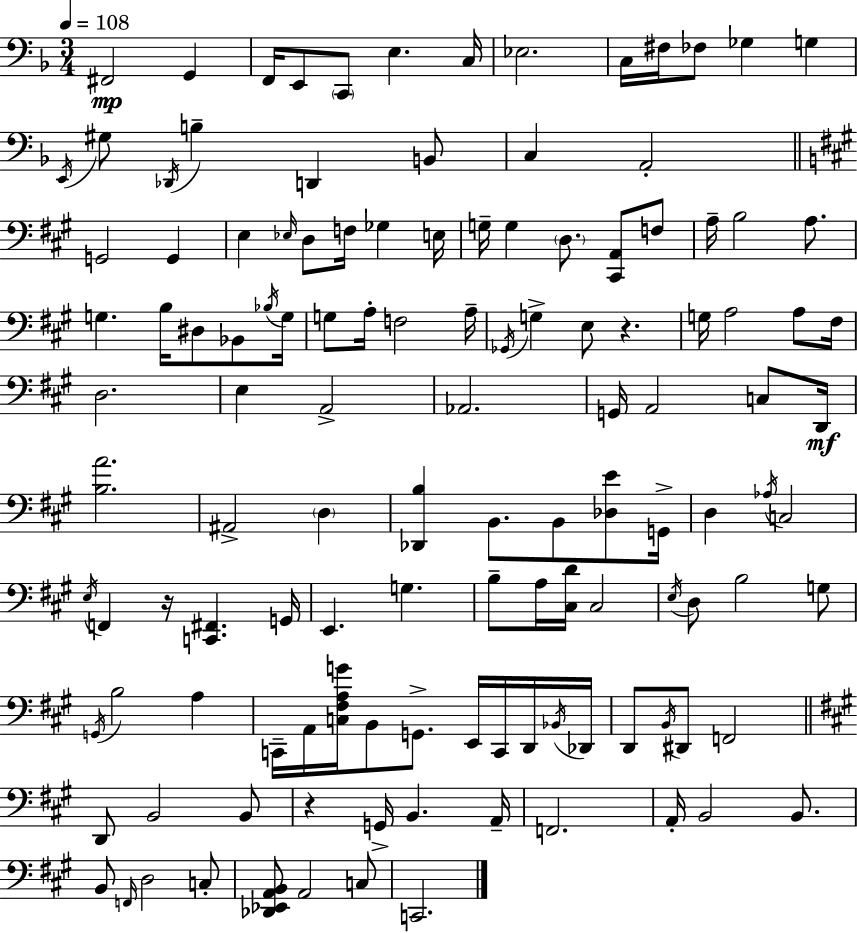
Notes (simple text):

F#2/h G2/q F2/s E2/e C2/e E3/q. C3/s Eb3/h. C3/s F#3/s Fb3/e Gb3/q G3/q {E2/s} G#3/e {Db2/s} B3/q D2/q B2/e C3/q A2/h G2/h G2/q E3/q {Eb3/s} D3/e F3/s Gb3/q E3/s G3/s G3/q D3/e. [C#2,A2]/e F3/e A3/s B3/h A3/e. G3/q. B3/s D#3/e Bb2/e {Bb3/s} G3/s G3/e A3/s F3/h A3/s {Gb2/s} G3/q E3/e R/q. G3/s A3/h A3/e F#3/s D3/h. E3/q A2/h Ab2/h. G2/s A2/h C3/e D2/s [B3,A4]/h. A#2/h D3/q [Db2,B3]/q B2/e. B2/e [Db3,E4]/e G2/s D3/q {Ab3/s} C3/h {E3/s} F2/q R/s [C2,F#2]/q. G2/s E2/q. G3/q. B3/e A3/s [C#3,D4]/s C#3/h {E3/s} D3/e B3/h G3/e {G2/s} B3/h A3/q C2/s A2/s [C3,F#3,A3,G4]/s B2/e G2/e. E2/s C2/s D2/s {Bb2/s} Db2/s D2/e {B2/s} D#2/e F2/h D2/e B2/h B2/e R/q G2/s B2/q. A2/s F2/h. A2/s B2/h B2/e. B2/e {F2/s} D3/h C3/e [Db2,Eb2,A2,B2]/e A2/h C3/e C2/h.